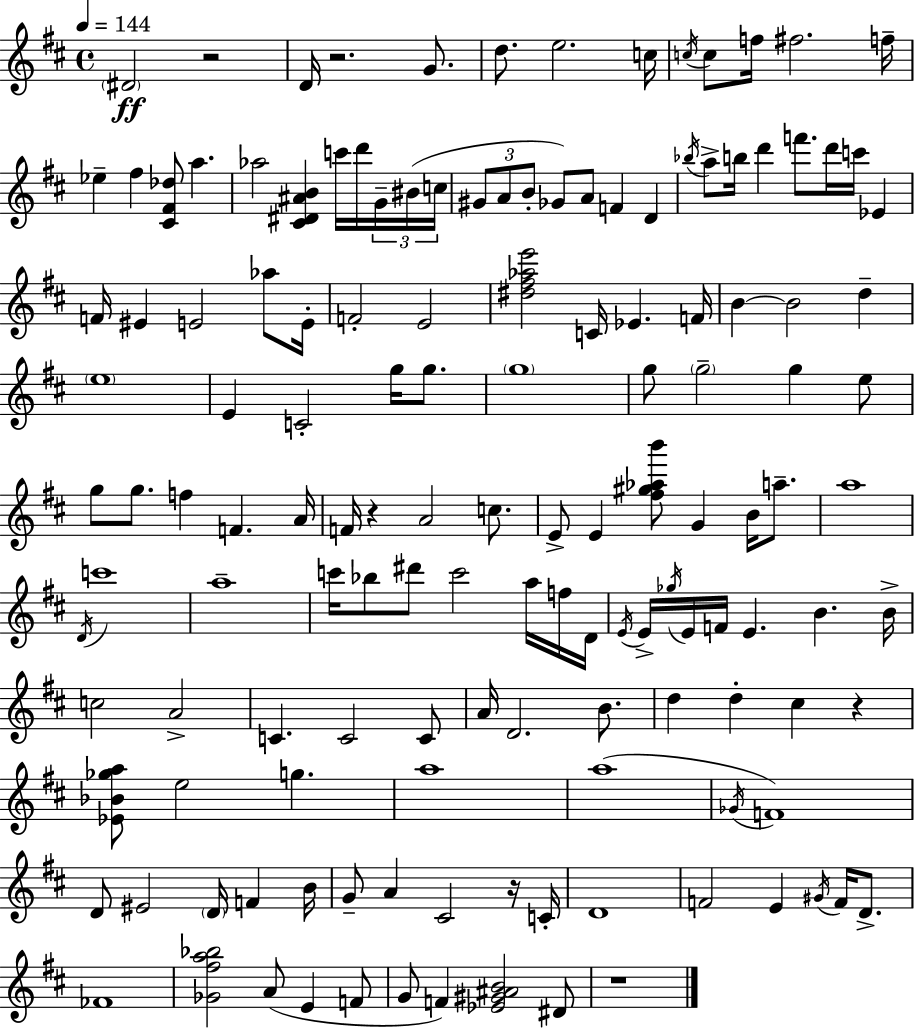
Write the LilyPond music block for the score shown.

{
  \clef treble
  \time 4/4
  \defaultTimeSignature
  \key d \major
  \tempo 4 = 144
  \parenthesize dis'2\ff r2 | d'16 r2. g'8. | d''8. e''2. c''16 | \acciaccatura { c''16 } c''8 f''16 fis''2. f''16-- | \break ees''4-- fis''4 <cis' fis' des''>8 a''4. | aes''2 <cis' dis' ais' b'>4 c'''16 d'''16 \tuplet 3/2 { g'16-- bis'16( c''16 } | \tuplet 3/2 { gis'8 a'8 b'8-. } ges'8) a'8 f'4 d'4 | \acciaccatura { bes''16 } a''8-> b''16 d'''4 f'''8. d'''16 c'''16 ees'4 | \break f'16 eis'4 e'2 aes''8 e'16-. | f'2-. e'2 | <dis'' fis'' aes'' e'''>2 c'16 ees'4. f'16 | b'4~ b'2 d''4-- | \break \parenthesize e''1 | e'4 c'2-. g''16 g''8. | \parenthesize g''1 | g''8 \parenthesize g''2-- g''4 e''8 | \break g''8 g''8. f''4 f'4. a'16 | f'16 r4 a'2 c''8. | e'8-> e'4 <fis'' gis'' aes'' b'''>8 g'4 b'16 a''8.-- | a''1 | \break \acciaccatura { d'16 } c'''1 | a''1-- | c'''16 bes''8 dis'''8 c'''2 a''16 f''16 d'16 | \acciaccatura { e'16 } e'16-> \acciaccatura { ges''16 } e'16 f'16 e'4. b'4. b'16-> | \break c''2 a'2-> | c'4. c'2 c'8 | a'16 d'2. b'8. | d''4 d''4-. cis''4 r4 | \break <ees' bes' ges'' a''>8 e''2 g''4. | a''1 | a''1( | \acciaccatura { ges'16 } f'1) | \break d'8 eis'2 \parenthesize d'16 f'4 b'16 | g'8-- a'4 cis'2 r16 c'16-. | d'1 | f'2 e'4 \acciaccatura { gis'16 } f'16 d'8.-> | \break fes'1 | <ges' fis'' a'' bes''>2 a'8( e'4 f'8 | g'8 f'4) <ees' gis' ais' b'>2 dis'8 | r1 | \break \bar "|."
}